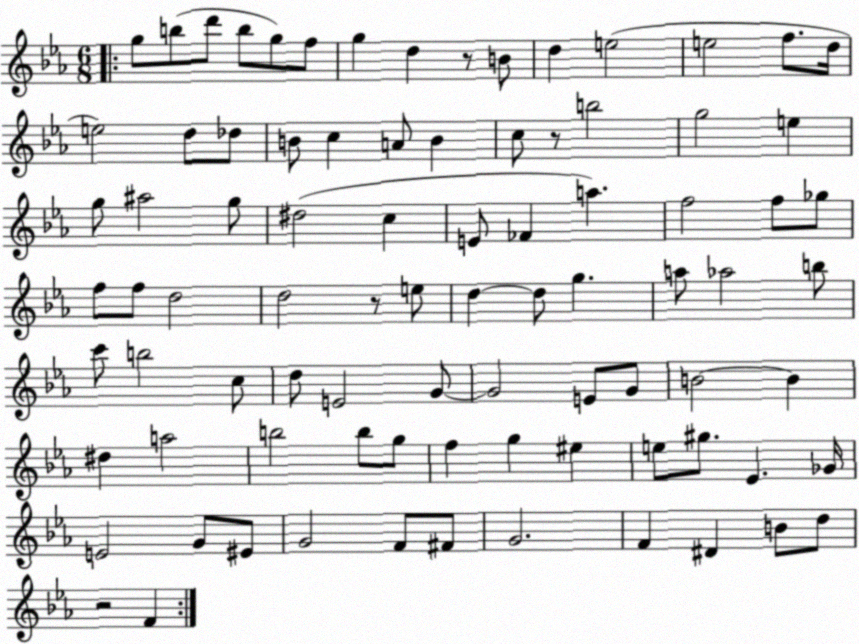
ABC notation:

X:1
T:
M:6/8
L:1/8
K:Eb
|: g (=b d' =b g) f | g2 d2 z =B | d2 (=e4 | =e4 f3/2 d/2 |
=e4) d _d | =B c2 =A =B2 | c z =b4 | g4 =e2 |
g ^a4 g | (^d4 c2 | =E _F2 =a3) | f4 f _g |
f f d4 | d4 z =e | d2- d g3 | =a _a4 =b |
c' =b4 c | d =E4 G- | G4 =E G | =B4- =B2 |
^d2 =a4 | =b4 =b g | f2 g2 ^e2 | =e ^g3/2 _E3 _G/2 |
=E4 G ^E | G4 F ^F | G6 | F2 ^D2 =B =d |
z4 F2 :|